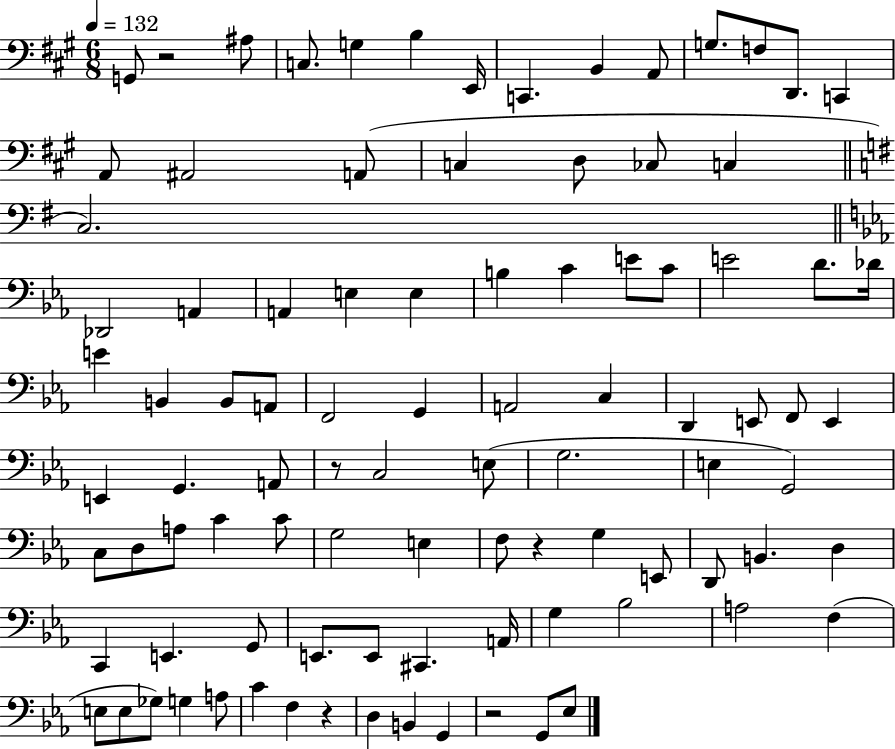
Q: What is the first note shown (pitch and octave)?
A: G2